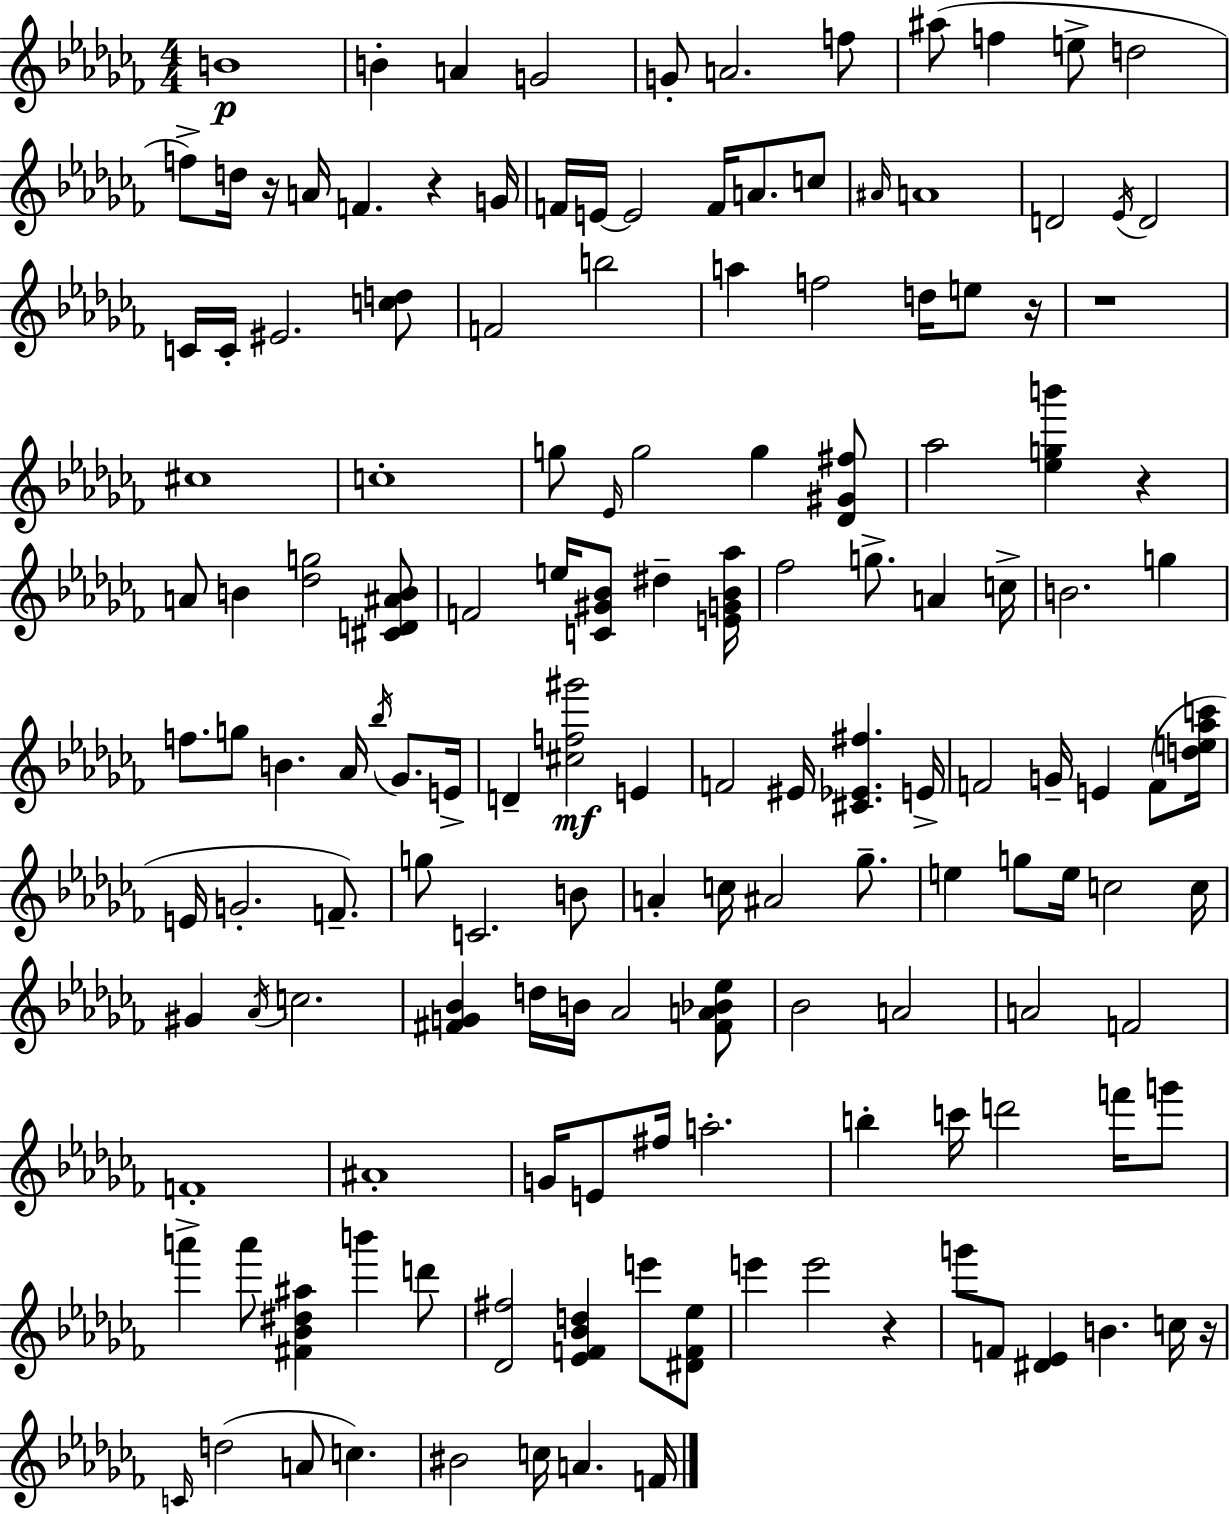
{
  \clef treble
  \numericTimeSignature
  \time 4/4
  \key aes \minor
  b'1\p | b'4-. a'4 g'2 | g'8-. a'2. f''8 | ais''8( f''4 e''8-> d''2 | \break f''8->) d''16 r16 a'16 f'4. r4 g'16 | f'16 e'16~ e'2 f'16 a'8. c''8 | \grace { ais'16 } a'1 | d'2 \acciaccatura { ees'16 } d'2 | \break c'16 c'16-. eis'2. <c'' d''>8 | f'2 b''2 | a''4 f''2 d''16 e''8 r16 | r1 | \break cis''1 | c''1-. | g''8 \grace { ees'16 } g''2 g''4 <des' gis' fis''>8 | aes''2 <ees'' g'' b'''>4 r4 | \break a'8 b'4 <des'' g''>2 <cis' d' ais' b'>8 | f'2 e''16 <c' gis' bes'>8 dis''4-- <e' g' bes' aes''>16 | fes''2 g''8.-> a'4 c''16-> | b'2. g''4 | \break f''8. g''8 b'4. aes'16 \acciaccatura { bes''16 } ges'8. e'16-> | d'4-- <cis'' f'' gis'''>2\mf e'4 | f'2 eis'16 <cis' ees' fis''>4. e'16-> | f'2 g'16-- e'4 f'8( <d'' e'' aes'' c'''>16 | \break e'16 g'2.-. f'8.--) | g''8 c'2. b'8 | a'4-. c''16 ais'2 ges''8.-- | e''4 g''8 e''16 c''2 c''16 | \break gis'4 \acciaccatura { aes'16 } c''2. | <fis' g' bes'>4 d''16 b'16 aes'2 <fis' a' bes' ees''>8 | bes'2 a'2 | a'2 f'2 | \break f'1-. | ais'1-. | g'16 e'8 fis''16 a''2.-. | b''4-. c'''16 d'''2 f'''16 g'''8 | \break a'''4-> a'''8 <fis' bes' dis'' ais''>4 b'''4 d'''8 | <des' fis''>2 <ees' f' bes' d''>4 e'''8 <dis' f' ees''>8 | e'''4 e'''2 r4 | g'''8 f'8 <dis' ees'>4 b'4. c''16 r16 | \break \grace { c'16 } d''2( a'8 c''4.) | bis'2 c''16 a'4. f'16 | \bar "|."
}